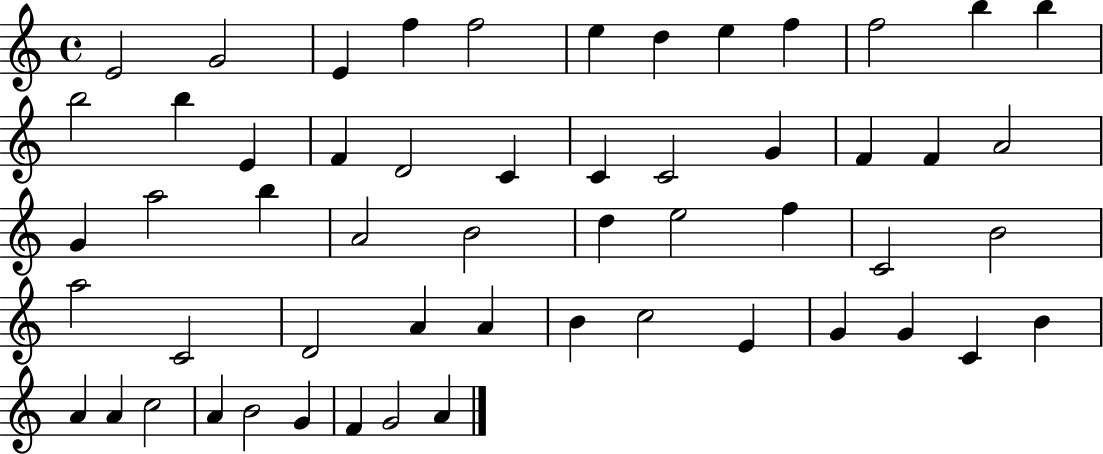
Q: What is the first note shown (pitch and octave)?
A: E4